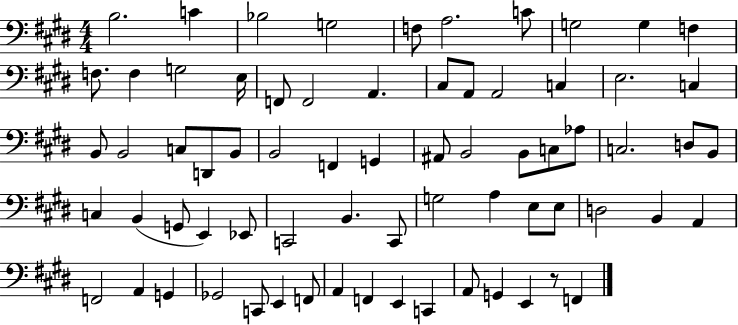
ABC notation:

X:1
T:
M:4/4
L:1/8
K:E clef=bass
B,6 =C2 | _B,4 =G,4 | =F, A,6 =C | =G,4 =G,2 =F,2 |
=F,3/2 =F,2 =G,4 E,/2 | =F,, =F,,4 A,,3 | C, A,, A,,4 =C,2 | E,6 =C,2 |
B,, B,,4 =C, =D,, B,, | B,,4 =F,,2 =G,,2 | ^A,, B,,4 B,, =C, _A, | =C,6 =D, B,, |
=C,2 (B,,2 =G,, E,,2) _E,, | =C,,4 B,,3 =C,, | =G,4 A,2 E, E, | =D,4 B,,2 A,,2 |
=F,,4 A,,2 =G,,2 | _G,,4 =C,, E,,2 =F,, | A,,2 =F,,2 E,,2 =C,,2 | A,, =G,,2 E,,2 z =F,,2 |]